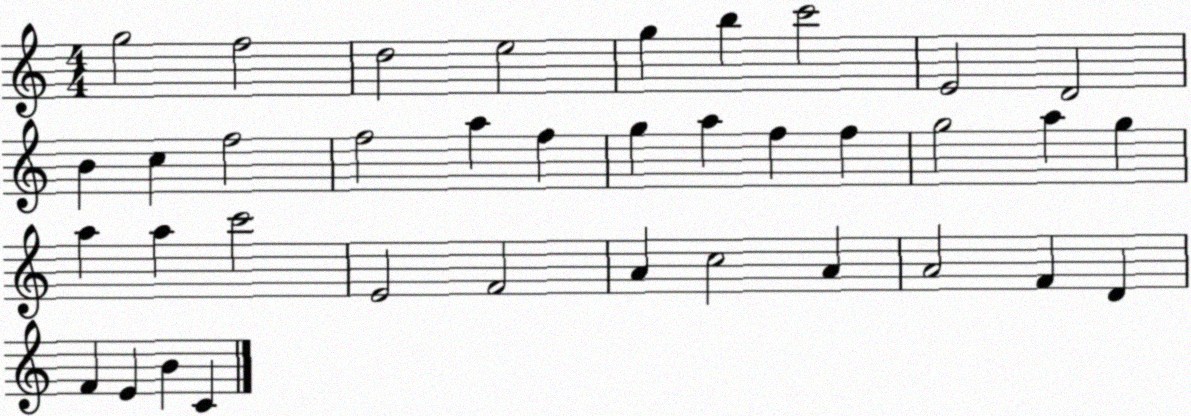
X:1
T:
M:4/4
L:1/8
K:C
g4 f4 | d4 e4 | g2 b2 c'4 | E4 D4 |
B2 c2 f4 | f4 a2 f2 | g2 a2 f2 f2 | g4 a2 g2 |
a2 a2 c'4 | E4 F4 | A2 c4 A2 | A4 F2 D2 |
F2 E2 B2 C2 |]